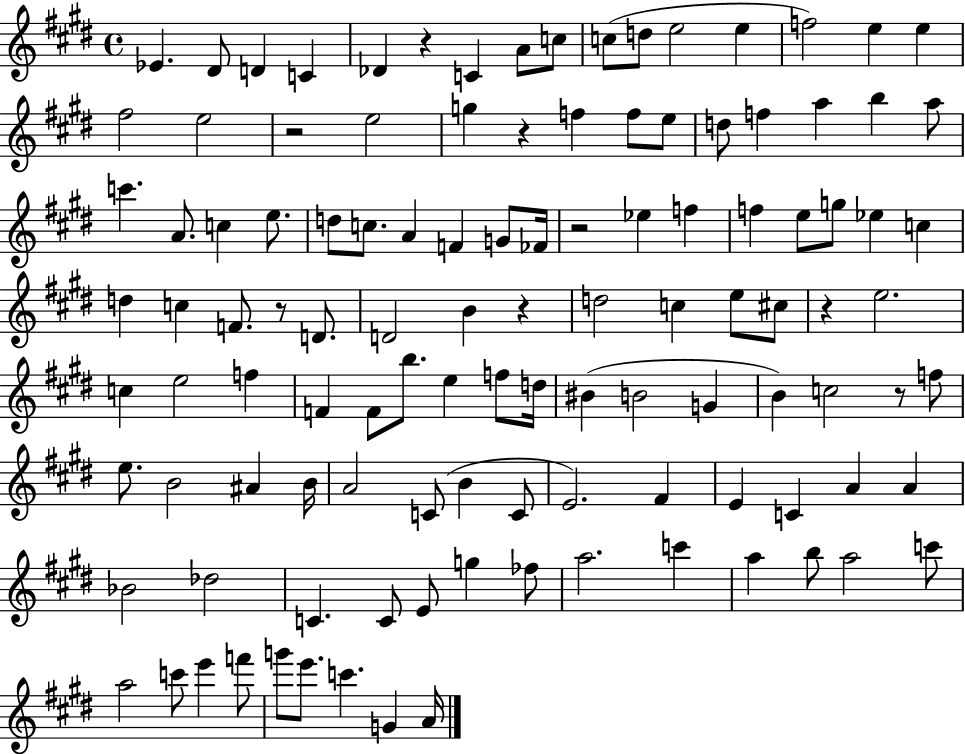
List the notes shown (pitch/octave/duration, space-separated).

Eb4/q. D#4/e D4/q C4/q Db4/q R/q C4/q A4/e C5/e C5/e D5/e E5/h E5/q F5/h E5/q E5/q F#5/h E5/h R/h E5/h G5/q R/q F5/q F5/e E5/e D5/e F5/q A5/q B5/q A5/e C6/q. A4/e. C5/q E5/e. D5/e C5/e. A4/q F4/q G4/e Fb4/s R/h Eb5/q F5/q F5/q E5/e G5/e Eb5/q C5/q D5/q C5/q F4/e. R/e D4/e. D4/h B4/q R/q D5/h C5/q E5/e C#5/e R/q E5/h. C5/q E5/h F5/q F4/q F4/e B5/e. E5/q F5/e D5/s B#4/q B4/h G4/q B4/q C5/h R/e F5/e E5/e. B4/h A#4/q B4/s A4/h C4/e B4/q C4/e E4/h. F#4/q E4/q C4/q A4/q A4/q Bb4/h Db5/h C4/q. C4/e E4/e G5/q Fb5/e A5/h. C6/q A5/q B5/e A5/h C6/e A5/h C6/e E6/q F6/e G6/e E6/e. C6/q. G4/q A4/s